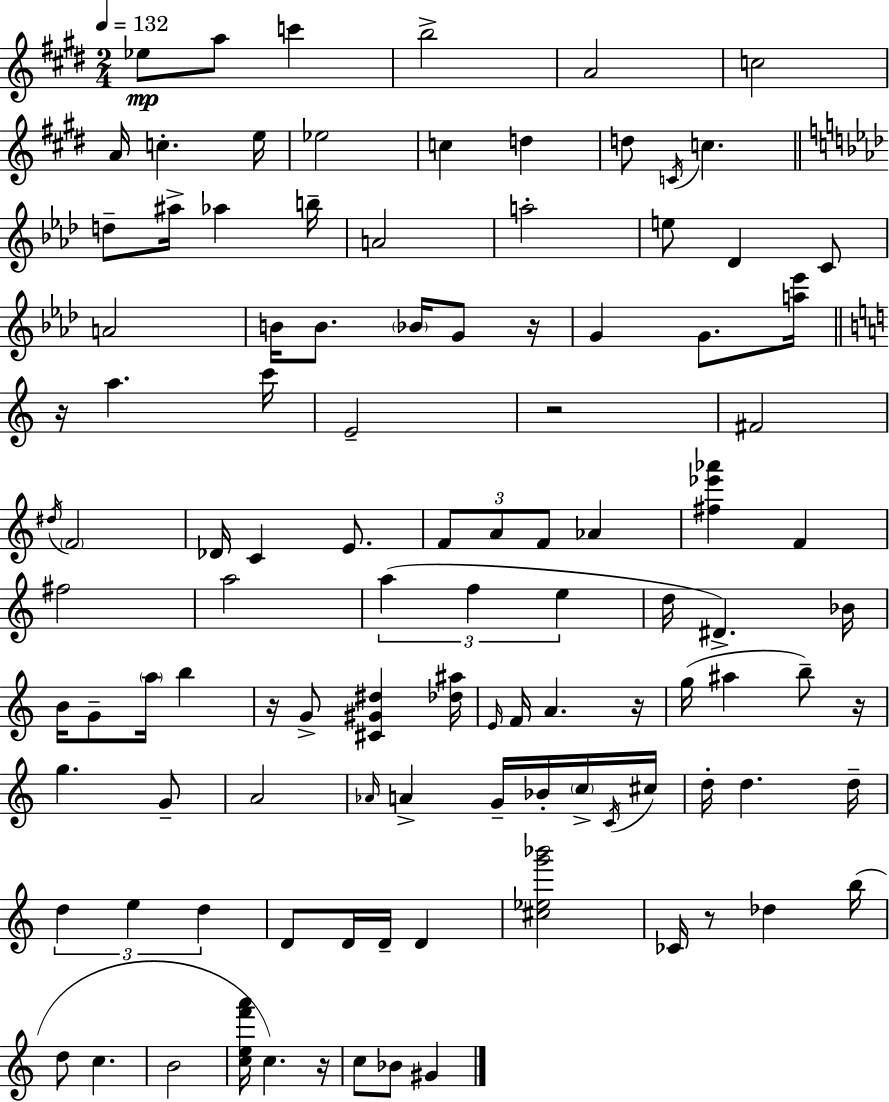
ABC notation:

X:1
T:
M:2/4
L:1/8
Q:1/4=132
K:E
!mp!_e a =c'2 | !accent!b4 | A4 | =c4 |
A/2 .=c3 e/2 | _e4 | =c2 =d2 | =d {/=C/2} =c3 ||
K:Fm
!tenuto!=d !accent!^a/2 _a2 !tenuto!=b/2 | =A4 | .=a4 | =e D2 C |
=A4 | =B/2 =B3/2 _B/2 G z/2 | G2 G3/2 [=ae']/2 ||
K:C
z/2 a3 c'/2 | !tenuto!E4 | z4 | ^F4 |
{/^d/2} F4 | _D/2 C2 E3/2 | (3F A F _A2 | [^f_e'_a']2 =F2 |
^f4 | a4 | (3(a2 f2 e2 | d/2 !accent!^D3) _B/2 |
B/2 !tenuto!G a/2 b2 | z/2 !accent!G [^C^G^d]2 [_d^a]/2 | {E/2} F/2 A3 z/2 | (g/2 ^a2 !tenuto!b) z/2 |
g3 !tenuto!G | A4 | {_A/2} !accent!=A2 !tenuto!G/2 ._B/2 !accent!c/2 {/C/2} ^c/2 | .d/2 d3 !tenuto!d/2 |
(3d2 e2 d2 | D D/2 !tenuto!D/2 D2 | [^c_eg'_b']4 | _C/2 z _d2 (b/2 |
d c3 | B4 | [cef'a']/2 c3) z/2 | c _B ^G2 |]